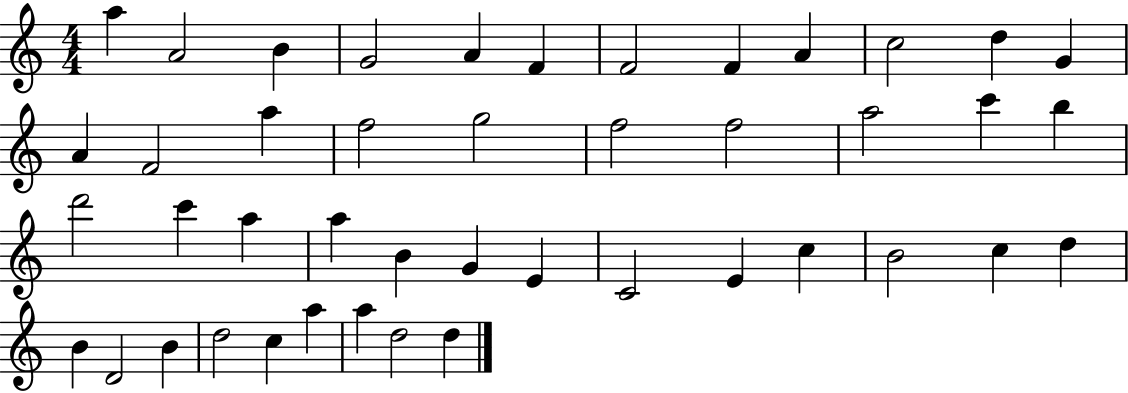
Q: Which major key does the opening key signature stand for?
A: C major